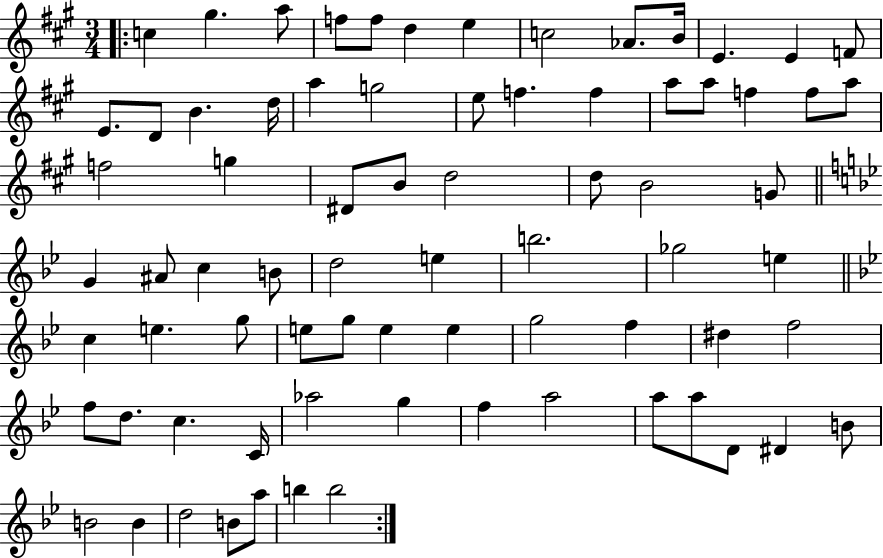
{
  \clef treble
  \numericTimeSignature
  \time 3/4
  \key a \major
  \repeat volta 2 { \bar ".|:" c''4 gis''4. a''8 | f''8 f''8 d''4 e''4 | c''2 aes'8. b'16 | e'4. e'4 f'8 | \break e'8. d'8 b'4. d''16 | a''4 g''2 | e''8 f''4. f''4 | a''8 a''8 f''4 f''8 a''8 | \break f''2 g''4 | dis'8 b'8 d''2 | d''8 b'2 g'8 | \bar "||" \break \key bes \major g'4 ais'8 c''4 b'8 | d''2 e''4 | b''2. | ges''2 e''4 | \break \bar "||" \break \key bes \major c''4 e''4. g''8 | e''8 g''8 e''4 e''4 | g''2 f''4 | dis''4 f''2 | \break f''8 d''8. c''4. c'16 | aes''2 g''4 | f''4 a''2 | a''8 a''8 d'8 dis'4 b'8 | \break b'2 b'4 | d''2 b'8 a''8 | b''4 b''2 | }
}